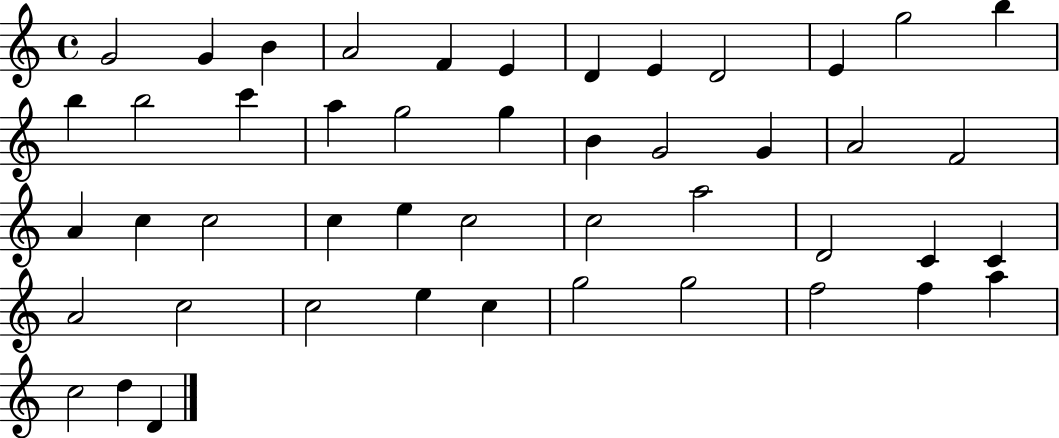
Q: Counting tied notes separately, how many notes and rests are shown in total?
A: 47